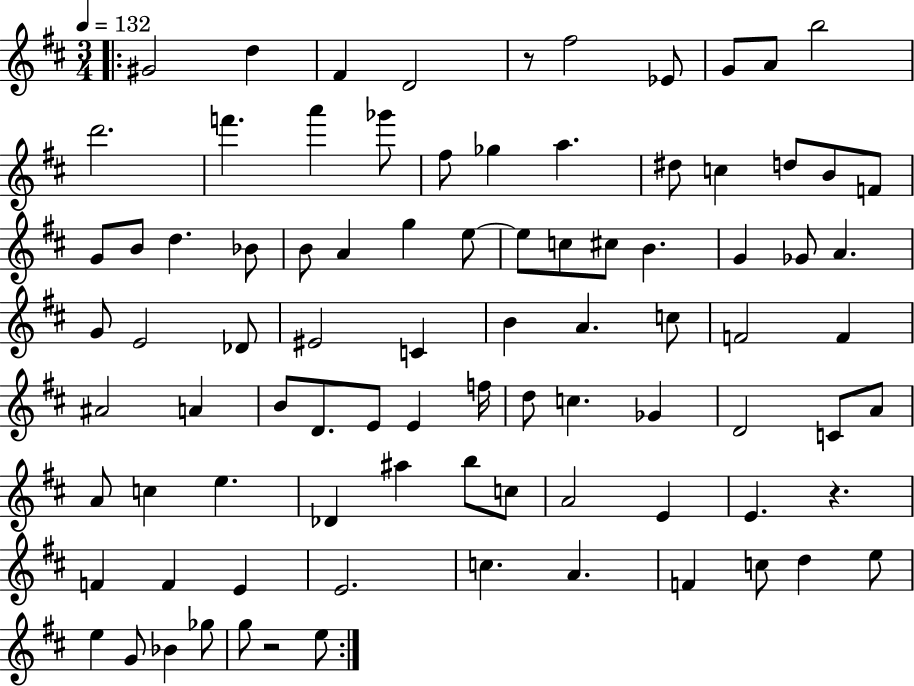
{
  \clef treble
  \numericTimeSignature
  \time 3/4
  \key d \major
  \tempo 4 = 132
  \repeat volta 2 { \bar ".|:" gis'2 d''4 | fis'4 d'2 | r8 fis''2 ees'8 | g'8 a'8 b''2 | \break d'''2. | f'''4. a'''4 ges'''8 | fis''8 ges''4 a''4. | dis''8 c''4 d''8 b'8 f'8 | \break g'8 b'8 d''4. bes'8 | b'8 a'4 g''4 e''8~ | e''8 c''8 cis''8 b'4. | g'4 ges'8 a'4. | \break g'8 e'2 des'8 | eis'2 c'4 | b'4 a'4. c''8 | f'2 f'4 | \break ais'2 a'4 | b'8 d'8. e'8 e'4 f''16 | d''8 c''4. ges'4 | d'2 c'8 a'8 | \break a'8 c''4 e''4. | des'4 ais''4 b''8 c''8 | a'2 e'4 | e'4. r4. | \break f'4 f'4 e'4 | e'2. | c''4. a'4. | f'4 c''8 d''4 e''8 | \break e''4 g'8 bes'4 ges''8 | g''8 r2 e''8 | }
}